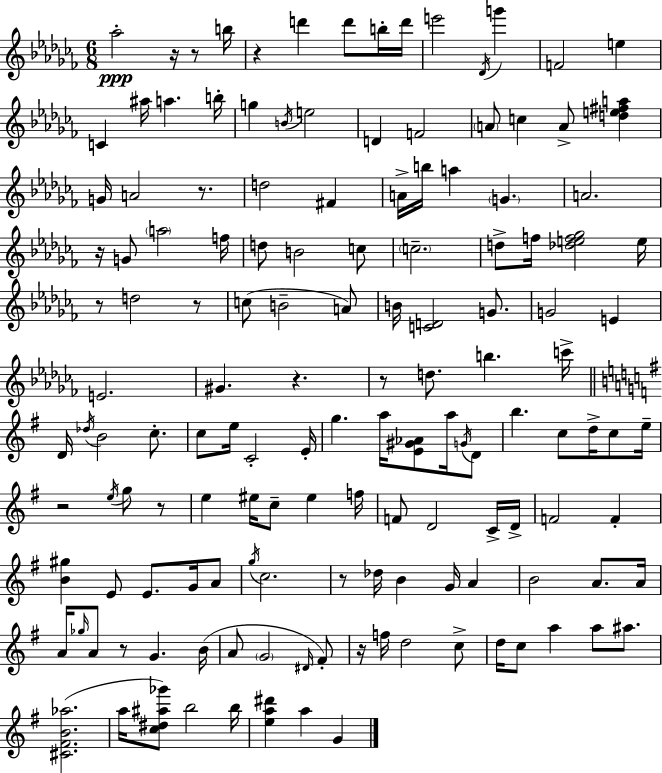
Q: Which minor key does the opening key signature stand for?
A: Ab minor